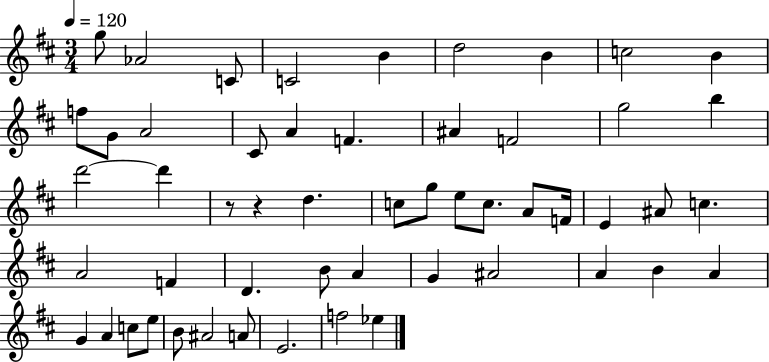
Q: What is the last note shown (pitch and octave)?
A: Eb5